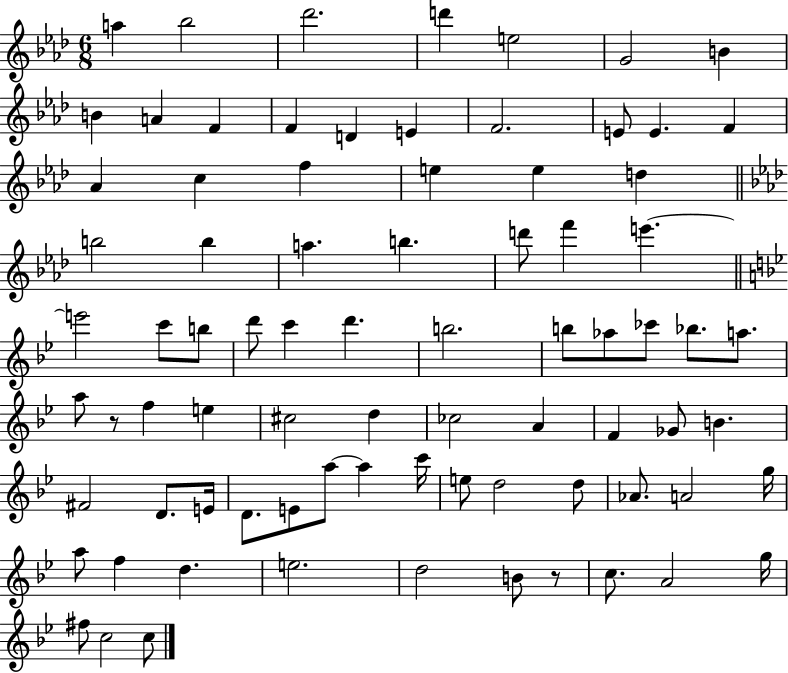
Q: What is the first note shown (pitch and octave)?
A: A5